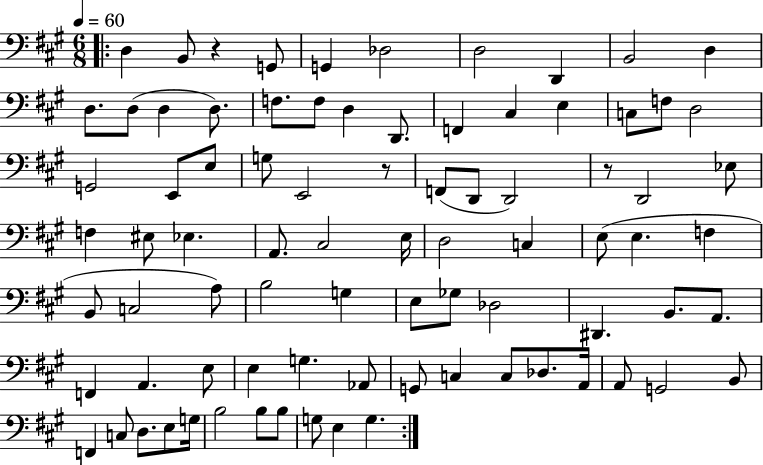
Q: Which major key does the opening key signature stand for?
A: A major